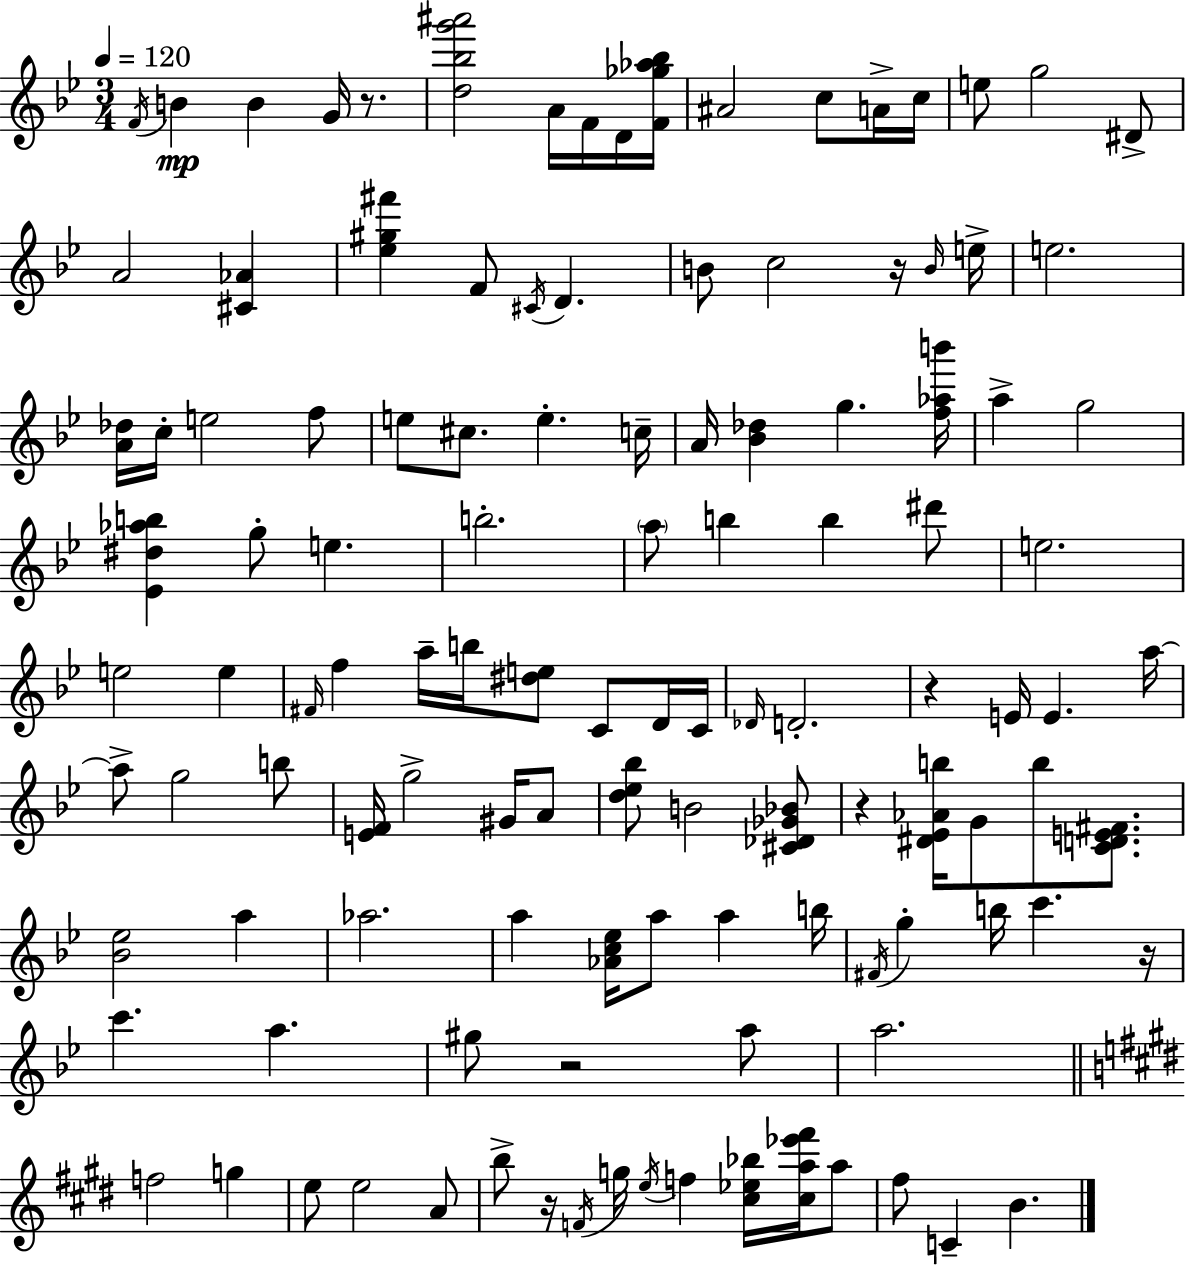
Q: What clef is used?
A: treble